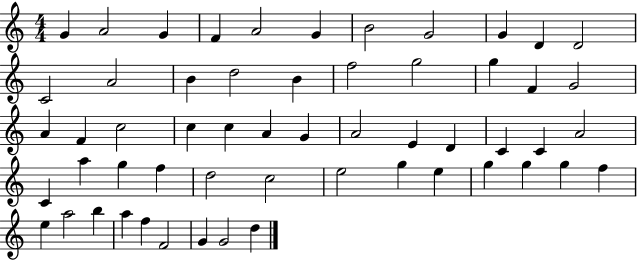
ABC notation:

X:1
T:
M:4/4
L:1/8
K:C
G2 A4 G2 | F2 A4 G2 | B4 G4 | G2 D2 D4 |
C4 A4 | B2 d4 B2 | f4 g4 | g2 F2 G4 |
A2 F2 c4 | c2 c2 A2 G2 | A4 E2 D2 | C2 C2 A4 |
C2 a2 g2 f2 | d4 c4 | e4 g2 e2 | g2 g2 g2 f2 |
e2 a4 b2 | a2 f2 F4 | G2 G4 d2 |]